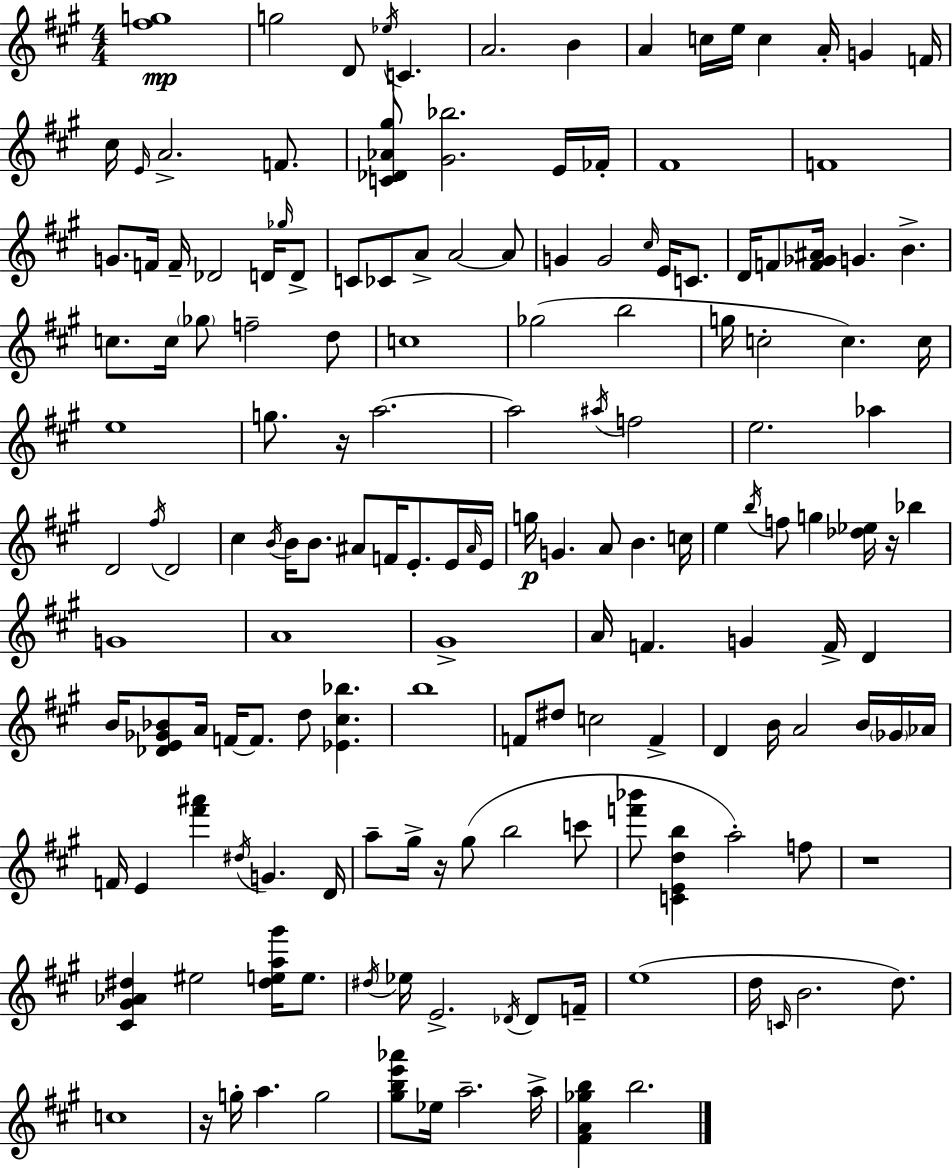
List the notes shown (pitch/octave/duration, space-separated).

[F#5,G5]/w G5/h D4/e {Eb5/s} C4/q. A4/h. B4/q A4/q C5/s E5/s C5/q A4/s G4/q F4/s C#5/s {E4/s} A4/h. F4/e. [C4,Db4,Ab4,G#5]/e [G#4,Bb5]/h. E4/s Fb4/s F#4/w F4/w G4/e. F4/s F4/s Db4/h D4/s {Gb5/s} D4/e C4/e Cb4/e A4/e A4/h A4/e G4/q G4/h {C#5/s} E4/s C4/e. D4/s F4/e [F4,Gb4,A#4]/s G4/q. B4/q. C5/e. C5/s Gb5/e F5/h D5/e C5/w Gb5/h B5/h G5/s C5/h C5/q. C5/s E5/w G5/e. R/s A5/h. A5/h {A#5/s} F5/h E5/h. Ab5/q D4/h {F#5/s} D4/h C#5/q {B4/s} B4/s B4/e. A#4/e F4/s E4/e. E4/s {A#4/s} E4/s G5/s G4/q. A4/e B4/q. C5/s E5/q {B5/s} F5/e G5/q [Db5,Eb5]/s R/s Bb5/q G4/w A4/w G#4/w A4/s F4/q. G4/q F4/s D4/q B4/s [Db4,E4,Gb4,Bb4]/e A4/s F4/s F4/e. D5/e [Eb4,C#5,Bb5]/q. B5/w F4/e D#5/e C5/h F4/q D4/q B4/s A4/h B4/s Gb4/s Ab4/s F4/s E4/q [F#6,A#6]/q {D#5/s} G4/q. D4/s A5/e G#5/s R/s G#5/e B5/h C6/e [F6,Bb6]/e [C4,E4,D5,B5]/q A5/h F5/e R/w [C#4,G#4,Ab4,D#5]/q E#5/h [D#5,E5,A5,G#6]/s E5/e. {D#5/s} Eb5/s E4/h. {Db4/s} Db4/e F4/s E5/w D5/s {C4/s} B4/h. D5/e. C5/w R/s G5/s A5/q. G5/h [G#5,B5,E6,Ab6]/e Eb5/s A5/h. A5/s [F#4,A4,Gb5,B5]/q B5/h.